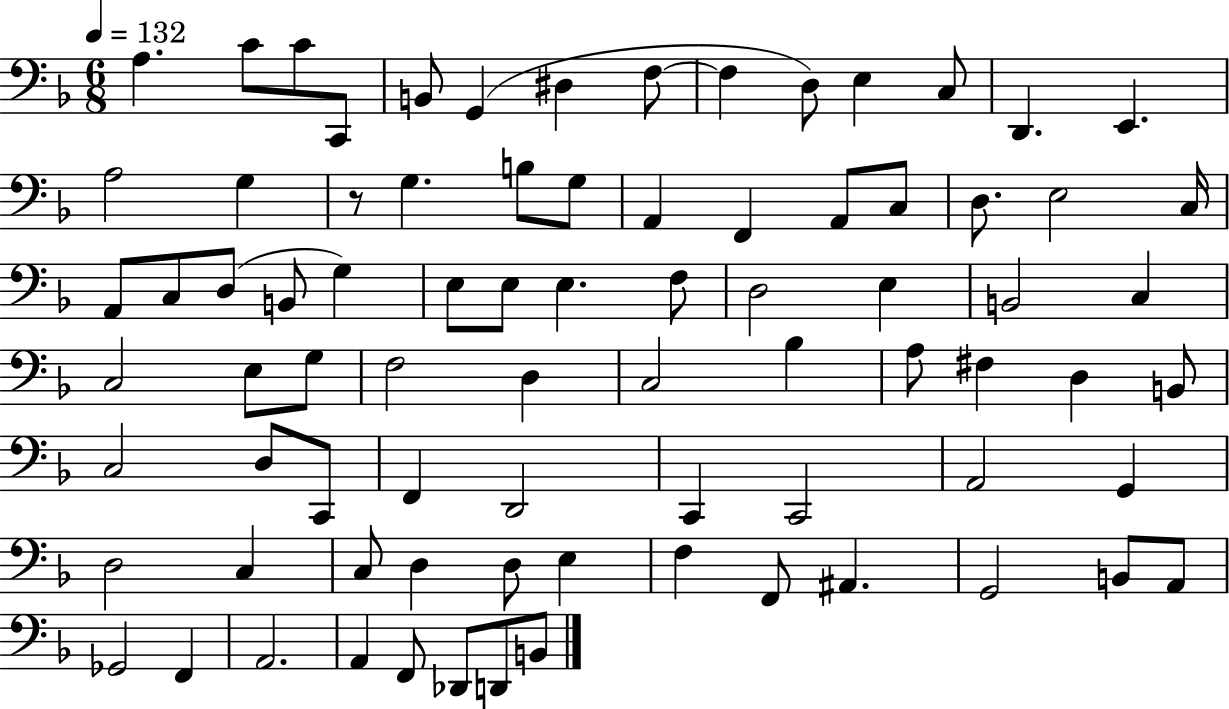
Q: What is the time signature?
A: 6/8